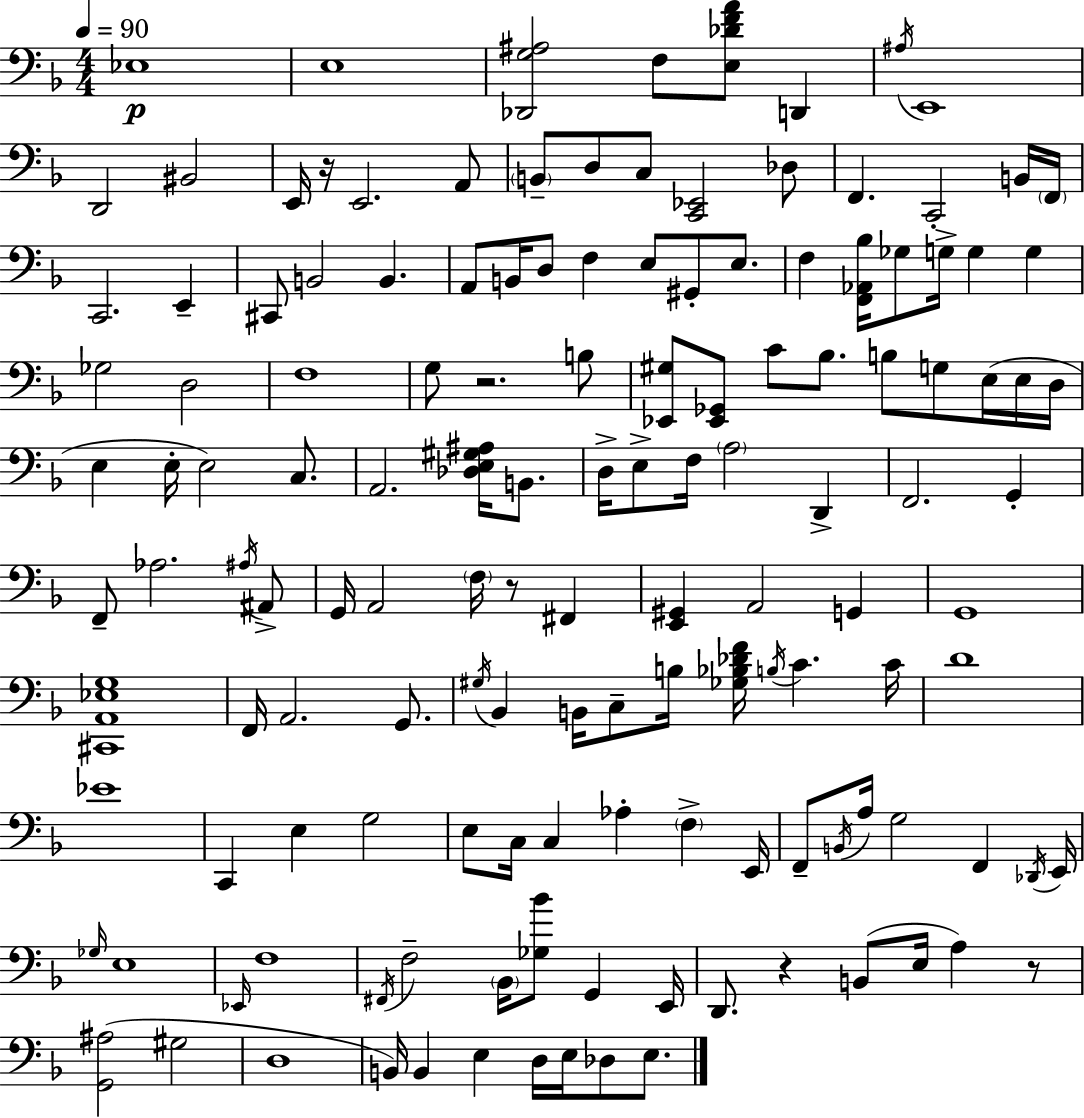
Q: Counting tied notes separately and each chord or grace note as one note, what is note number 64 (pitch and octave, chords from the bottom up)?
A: F3